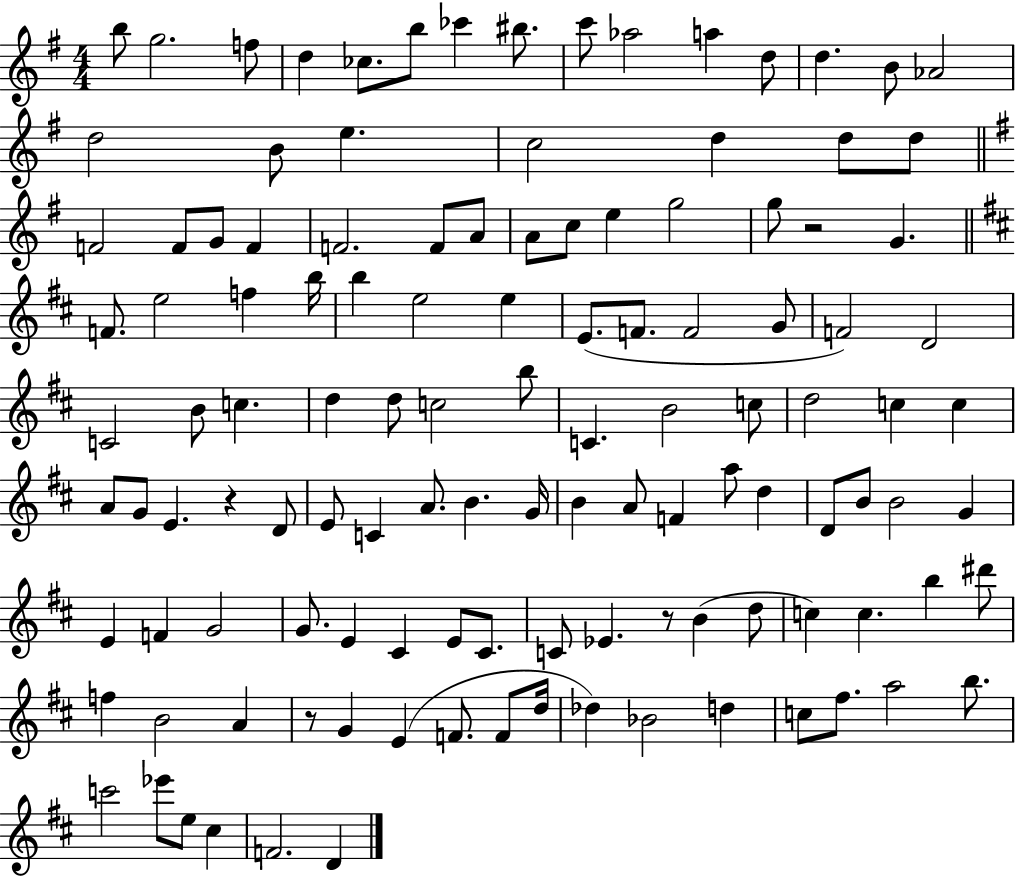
X:1
T:
M:4/4
L:1/8
K:G
b g6 =f | d2 _c3/2 b _c'2 ^b3/2 | c' _a4 =a2 d | d3 B _A4 |
d4 B e3 | c4 d2 d d ||
K:Em
=F4 =F G =F2 | =F6 =F A | A c e2 g4 | g z4 G3 ||
K:D
=F3/2 e4 =f2 b/2 | b2 e4 e2 | (E3/2 =F3/2 =F4 G | =F4) D4 |
=C4 B =c3 | d2 d =c4 b | =C3 B4 =c | d4 =c2 =c2 |
A G E3 z2 D | E =C2 A3/2 B3 G/2 | B2 A =F2 a d2 | D B B4 G2 |
E2 =F2 G4 | G3/2 E2 C2 E C3/2 | =C _E3 z (B2 d | =c2) =c3 b2 ^d' |
=f2 B4 A2 | z G2 (E2 =F3/2 =F d/2 | _d2) _B4 =d2 | =c f3/2 a4 b3/2 |
=c'4 _e' =e ^c2 | =F6 D2 |]